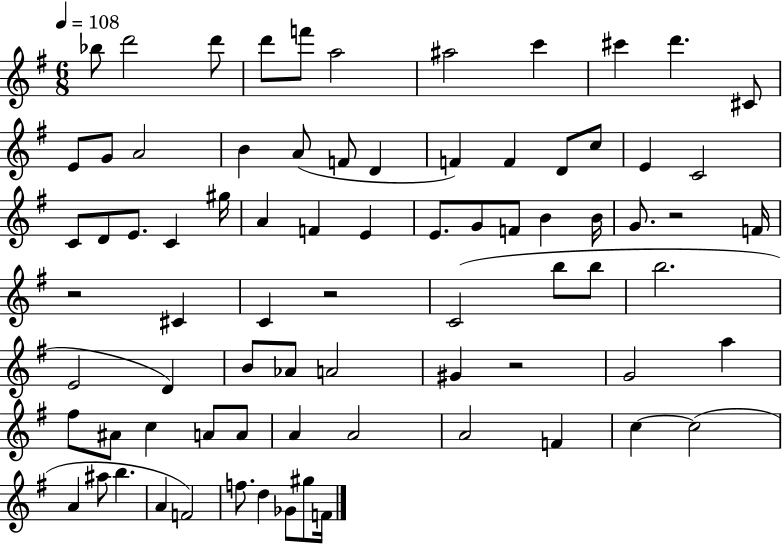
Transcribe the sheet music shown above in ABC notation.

X:1
T:
M:6/8
L:1/8
Q:1/4=108
K:G
_b d'4 d' | d' =f' a4 | ^a4 c'2 | ^c'2 d'3 ^C |
E G A4 | B2 (A =F D2 | =F2) =F2 D c | E2 C4 |
C D E3/2 C2 ^g/2 | A2 =F2 E2 | E3/2 G =F B2 B/2 | G3/2 z4 =F/2 |
z4 ^C2 | C2 z4 | (C4 b b | b6 |
E4 D2) | B _A =A4 | ^G2 z4 | G4 a2 |
f ^A c2 =A =A | A2 A4 | A4 =F2 | c2- (c4 |
A2 ^a b3 | A2 =F4) | =f3/2 d2 _G ^g =F/2 |]